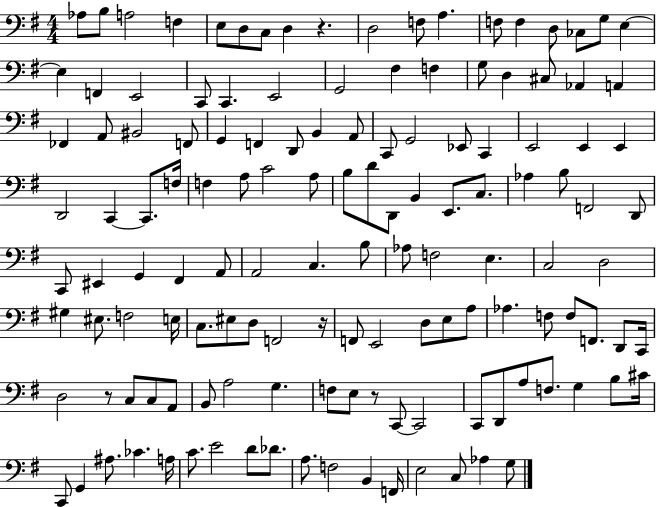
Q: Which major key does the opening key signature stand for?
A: G major